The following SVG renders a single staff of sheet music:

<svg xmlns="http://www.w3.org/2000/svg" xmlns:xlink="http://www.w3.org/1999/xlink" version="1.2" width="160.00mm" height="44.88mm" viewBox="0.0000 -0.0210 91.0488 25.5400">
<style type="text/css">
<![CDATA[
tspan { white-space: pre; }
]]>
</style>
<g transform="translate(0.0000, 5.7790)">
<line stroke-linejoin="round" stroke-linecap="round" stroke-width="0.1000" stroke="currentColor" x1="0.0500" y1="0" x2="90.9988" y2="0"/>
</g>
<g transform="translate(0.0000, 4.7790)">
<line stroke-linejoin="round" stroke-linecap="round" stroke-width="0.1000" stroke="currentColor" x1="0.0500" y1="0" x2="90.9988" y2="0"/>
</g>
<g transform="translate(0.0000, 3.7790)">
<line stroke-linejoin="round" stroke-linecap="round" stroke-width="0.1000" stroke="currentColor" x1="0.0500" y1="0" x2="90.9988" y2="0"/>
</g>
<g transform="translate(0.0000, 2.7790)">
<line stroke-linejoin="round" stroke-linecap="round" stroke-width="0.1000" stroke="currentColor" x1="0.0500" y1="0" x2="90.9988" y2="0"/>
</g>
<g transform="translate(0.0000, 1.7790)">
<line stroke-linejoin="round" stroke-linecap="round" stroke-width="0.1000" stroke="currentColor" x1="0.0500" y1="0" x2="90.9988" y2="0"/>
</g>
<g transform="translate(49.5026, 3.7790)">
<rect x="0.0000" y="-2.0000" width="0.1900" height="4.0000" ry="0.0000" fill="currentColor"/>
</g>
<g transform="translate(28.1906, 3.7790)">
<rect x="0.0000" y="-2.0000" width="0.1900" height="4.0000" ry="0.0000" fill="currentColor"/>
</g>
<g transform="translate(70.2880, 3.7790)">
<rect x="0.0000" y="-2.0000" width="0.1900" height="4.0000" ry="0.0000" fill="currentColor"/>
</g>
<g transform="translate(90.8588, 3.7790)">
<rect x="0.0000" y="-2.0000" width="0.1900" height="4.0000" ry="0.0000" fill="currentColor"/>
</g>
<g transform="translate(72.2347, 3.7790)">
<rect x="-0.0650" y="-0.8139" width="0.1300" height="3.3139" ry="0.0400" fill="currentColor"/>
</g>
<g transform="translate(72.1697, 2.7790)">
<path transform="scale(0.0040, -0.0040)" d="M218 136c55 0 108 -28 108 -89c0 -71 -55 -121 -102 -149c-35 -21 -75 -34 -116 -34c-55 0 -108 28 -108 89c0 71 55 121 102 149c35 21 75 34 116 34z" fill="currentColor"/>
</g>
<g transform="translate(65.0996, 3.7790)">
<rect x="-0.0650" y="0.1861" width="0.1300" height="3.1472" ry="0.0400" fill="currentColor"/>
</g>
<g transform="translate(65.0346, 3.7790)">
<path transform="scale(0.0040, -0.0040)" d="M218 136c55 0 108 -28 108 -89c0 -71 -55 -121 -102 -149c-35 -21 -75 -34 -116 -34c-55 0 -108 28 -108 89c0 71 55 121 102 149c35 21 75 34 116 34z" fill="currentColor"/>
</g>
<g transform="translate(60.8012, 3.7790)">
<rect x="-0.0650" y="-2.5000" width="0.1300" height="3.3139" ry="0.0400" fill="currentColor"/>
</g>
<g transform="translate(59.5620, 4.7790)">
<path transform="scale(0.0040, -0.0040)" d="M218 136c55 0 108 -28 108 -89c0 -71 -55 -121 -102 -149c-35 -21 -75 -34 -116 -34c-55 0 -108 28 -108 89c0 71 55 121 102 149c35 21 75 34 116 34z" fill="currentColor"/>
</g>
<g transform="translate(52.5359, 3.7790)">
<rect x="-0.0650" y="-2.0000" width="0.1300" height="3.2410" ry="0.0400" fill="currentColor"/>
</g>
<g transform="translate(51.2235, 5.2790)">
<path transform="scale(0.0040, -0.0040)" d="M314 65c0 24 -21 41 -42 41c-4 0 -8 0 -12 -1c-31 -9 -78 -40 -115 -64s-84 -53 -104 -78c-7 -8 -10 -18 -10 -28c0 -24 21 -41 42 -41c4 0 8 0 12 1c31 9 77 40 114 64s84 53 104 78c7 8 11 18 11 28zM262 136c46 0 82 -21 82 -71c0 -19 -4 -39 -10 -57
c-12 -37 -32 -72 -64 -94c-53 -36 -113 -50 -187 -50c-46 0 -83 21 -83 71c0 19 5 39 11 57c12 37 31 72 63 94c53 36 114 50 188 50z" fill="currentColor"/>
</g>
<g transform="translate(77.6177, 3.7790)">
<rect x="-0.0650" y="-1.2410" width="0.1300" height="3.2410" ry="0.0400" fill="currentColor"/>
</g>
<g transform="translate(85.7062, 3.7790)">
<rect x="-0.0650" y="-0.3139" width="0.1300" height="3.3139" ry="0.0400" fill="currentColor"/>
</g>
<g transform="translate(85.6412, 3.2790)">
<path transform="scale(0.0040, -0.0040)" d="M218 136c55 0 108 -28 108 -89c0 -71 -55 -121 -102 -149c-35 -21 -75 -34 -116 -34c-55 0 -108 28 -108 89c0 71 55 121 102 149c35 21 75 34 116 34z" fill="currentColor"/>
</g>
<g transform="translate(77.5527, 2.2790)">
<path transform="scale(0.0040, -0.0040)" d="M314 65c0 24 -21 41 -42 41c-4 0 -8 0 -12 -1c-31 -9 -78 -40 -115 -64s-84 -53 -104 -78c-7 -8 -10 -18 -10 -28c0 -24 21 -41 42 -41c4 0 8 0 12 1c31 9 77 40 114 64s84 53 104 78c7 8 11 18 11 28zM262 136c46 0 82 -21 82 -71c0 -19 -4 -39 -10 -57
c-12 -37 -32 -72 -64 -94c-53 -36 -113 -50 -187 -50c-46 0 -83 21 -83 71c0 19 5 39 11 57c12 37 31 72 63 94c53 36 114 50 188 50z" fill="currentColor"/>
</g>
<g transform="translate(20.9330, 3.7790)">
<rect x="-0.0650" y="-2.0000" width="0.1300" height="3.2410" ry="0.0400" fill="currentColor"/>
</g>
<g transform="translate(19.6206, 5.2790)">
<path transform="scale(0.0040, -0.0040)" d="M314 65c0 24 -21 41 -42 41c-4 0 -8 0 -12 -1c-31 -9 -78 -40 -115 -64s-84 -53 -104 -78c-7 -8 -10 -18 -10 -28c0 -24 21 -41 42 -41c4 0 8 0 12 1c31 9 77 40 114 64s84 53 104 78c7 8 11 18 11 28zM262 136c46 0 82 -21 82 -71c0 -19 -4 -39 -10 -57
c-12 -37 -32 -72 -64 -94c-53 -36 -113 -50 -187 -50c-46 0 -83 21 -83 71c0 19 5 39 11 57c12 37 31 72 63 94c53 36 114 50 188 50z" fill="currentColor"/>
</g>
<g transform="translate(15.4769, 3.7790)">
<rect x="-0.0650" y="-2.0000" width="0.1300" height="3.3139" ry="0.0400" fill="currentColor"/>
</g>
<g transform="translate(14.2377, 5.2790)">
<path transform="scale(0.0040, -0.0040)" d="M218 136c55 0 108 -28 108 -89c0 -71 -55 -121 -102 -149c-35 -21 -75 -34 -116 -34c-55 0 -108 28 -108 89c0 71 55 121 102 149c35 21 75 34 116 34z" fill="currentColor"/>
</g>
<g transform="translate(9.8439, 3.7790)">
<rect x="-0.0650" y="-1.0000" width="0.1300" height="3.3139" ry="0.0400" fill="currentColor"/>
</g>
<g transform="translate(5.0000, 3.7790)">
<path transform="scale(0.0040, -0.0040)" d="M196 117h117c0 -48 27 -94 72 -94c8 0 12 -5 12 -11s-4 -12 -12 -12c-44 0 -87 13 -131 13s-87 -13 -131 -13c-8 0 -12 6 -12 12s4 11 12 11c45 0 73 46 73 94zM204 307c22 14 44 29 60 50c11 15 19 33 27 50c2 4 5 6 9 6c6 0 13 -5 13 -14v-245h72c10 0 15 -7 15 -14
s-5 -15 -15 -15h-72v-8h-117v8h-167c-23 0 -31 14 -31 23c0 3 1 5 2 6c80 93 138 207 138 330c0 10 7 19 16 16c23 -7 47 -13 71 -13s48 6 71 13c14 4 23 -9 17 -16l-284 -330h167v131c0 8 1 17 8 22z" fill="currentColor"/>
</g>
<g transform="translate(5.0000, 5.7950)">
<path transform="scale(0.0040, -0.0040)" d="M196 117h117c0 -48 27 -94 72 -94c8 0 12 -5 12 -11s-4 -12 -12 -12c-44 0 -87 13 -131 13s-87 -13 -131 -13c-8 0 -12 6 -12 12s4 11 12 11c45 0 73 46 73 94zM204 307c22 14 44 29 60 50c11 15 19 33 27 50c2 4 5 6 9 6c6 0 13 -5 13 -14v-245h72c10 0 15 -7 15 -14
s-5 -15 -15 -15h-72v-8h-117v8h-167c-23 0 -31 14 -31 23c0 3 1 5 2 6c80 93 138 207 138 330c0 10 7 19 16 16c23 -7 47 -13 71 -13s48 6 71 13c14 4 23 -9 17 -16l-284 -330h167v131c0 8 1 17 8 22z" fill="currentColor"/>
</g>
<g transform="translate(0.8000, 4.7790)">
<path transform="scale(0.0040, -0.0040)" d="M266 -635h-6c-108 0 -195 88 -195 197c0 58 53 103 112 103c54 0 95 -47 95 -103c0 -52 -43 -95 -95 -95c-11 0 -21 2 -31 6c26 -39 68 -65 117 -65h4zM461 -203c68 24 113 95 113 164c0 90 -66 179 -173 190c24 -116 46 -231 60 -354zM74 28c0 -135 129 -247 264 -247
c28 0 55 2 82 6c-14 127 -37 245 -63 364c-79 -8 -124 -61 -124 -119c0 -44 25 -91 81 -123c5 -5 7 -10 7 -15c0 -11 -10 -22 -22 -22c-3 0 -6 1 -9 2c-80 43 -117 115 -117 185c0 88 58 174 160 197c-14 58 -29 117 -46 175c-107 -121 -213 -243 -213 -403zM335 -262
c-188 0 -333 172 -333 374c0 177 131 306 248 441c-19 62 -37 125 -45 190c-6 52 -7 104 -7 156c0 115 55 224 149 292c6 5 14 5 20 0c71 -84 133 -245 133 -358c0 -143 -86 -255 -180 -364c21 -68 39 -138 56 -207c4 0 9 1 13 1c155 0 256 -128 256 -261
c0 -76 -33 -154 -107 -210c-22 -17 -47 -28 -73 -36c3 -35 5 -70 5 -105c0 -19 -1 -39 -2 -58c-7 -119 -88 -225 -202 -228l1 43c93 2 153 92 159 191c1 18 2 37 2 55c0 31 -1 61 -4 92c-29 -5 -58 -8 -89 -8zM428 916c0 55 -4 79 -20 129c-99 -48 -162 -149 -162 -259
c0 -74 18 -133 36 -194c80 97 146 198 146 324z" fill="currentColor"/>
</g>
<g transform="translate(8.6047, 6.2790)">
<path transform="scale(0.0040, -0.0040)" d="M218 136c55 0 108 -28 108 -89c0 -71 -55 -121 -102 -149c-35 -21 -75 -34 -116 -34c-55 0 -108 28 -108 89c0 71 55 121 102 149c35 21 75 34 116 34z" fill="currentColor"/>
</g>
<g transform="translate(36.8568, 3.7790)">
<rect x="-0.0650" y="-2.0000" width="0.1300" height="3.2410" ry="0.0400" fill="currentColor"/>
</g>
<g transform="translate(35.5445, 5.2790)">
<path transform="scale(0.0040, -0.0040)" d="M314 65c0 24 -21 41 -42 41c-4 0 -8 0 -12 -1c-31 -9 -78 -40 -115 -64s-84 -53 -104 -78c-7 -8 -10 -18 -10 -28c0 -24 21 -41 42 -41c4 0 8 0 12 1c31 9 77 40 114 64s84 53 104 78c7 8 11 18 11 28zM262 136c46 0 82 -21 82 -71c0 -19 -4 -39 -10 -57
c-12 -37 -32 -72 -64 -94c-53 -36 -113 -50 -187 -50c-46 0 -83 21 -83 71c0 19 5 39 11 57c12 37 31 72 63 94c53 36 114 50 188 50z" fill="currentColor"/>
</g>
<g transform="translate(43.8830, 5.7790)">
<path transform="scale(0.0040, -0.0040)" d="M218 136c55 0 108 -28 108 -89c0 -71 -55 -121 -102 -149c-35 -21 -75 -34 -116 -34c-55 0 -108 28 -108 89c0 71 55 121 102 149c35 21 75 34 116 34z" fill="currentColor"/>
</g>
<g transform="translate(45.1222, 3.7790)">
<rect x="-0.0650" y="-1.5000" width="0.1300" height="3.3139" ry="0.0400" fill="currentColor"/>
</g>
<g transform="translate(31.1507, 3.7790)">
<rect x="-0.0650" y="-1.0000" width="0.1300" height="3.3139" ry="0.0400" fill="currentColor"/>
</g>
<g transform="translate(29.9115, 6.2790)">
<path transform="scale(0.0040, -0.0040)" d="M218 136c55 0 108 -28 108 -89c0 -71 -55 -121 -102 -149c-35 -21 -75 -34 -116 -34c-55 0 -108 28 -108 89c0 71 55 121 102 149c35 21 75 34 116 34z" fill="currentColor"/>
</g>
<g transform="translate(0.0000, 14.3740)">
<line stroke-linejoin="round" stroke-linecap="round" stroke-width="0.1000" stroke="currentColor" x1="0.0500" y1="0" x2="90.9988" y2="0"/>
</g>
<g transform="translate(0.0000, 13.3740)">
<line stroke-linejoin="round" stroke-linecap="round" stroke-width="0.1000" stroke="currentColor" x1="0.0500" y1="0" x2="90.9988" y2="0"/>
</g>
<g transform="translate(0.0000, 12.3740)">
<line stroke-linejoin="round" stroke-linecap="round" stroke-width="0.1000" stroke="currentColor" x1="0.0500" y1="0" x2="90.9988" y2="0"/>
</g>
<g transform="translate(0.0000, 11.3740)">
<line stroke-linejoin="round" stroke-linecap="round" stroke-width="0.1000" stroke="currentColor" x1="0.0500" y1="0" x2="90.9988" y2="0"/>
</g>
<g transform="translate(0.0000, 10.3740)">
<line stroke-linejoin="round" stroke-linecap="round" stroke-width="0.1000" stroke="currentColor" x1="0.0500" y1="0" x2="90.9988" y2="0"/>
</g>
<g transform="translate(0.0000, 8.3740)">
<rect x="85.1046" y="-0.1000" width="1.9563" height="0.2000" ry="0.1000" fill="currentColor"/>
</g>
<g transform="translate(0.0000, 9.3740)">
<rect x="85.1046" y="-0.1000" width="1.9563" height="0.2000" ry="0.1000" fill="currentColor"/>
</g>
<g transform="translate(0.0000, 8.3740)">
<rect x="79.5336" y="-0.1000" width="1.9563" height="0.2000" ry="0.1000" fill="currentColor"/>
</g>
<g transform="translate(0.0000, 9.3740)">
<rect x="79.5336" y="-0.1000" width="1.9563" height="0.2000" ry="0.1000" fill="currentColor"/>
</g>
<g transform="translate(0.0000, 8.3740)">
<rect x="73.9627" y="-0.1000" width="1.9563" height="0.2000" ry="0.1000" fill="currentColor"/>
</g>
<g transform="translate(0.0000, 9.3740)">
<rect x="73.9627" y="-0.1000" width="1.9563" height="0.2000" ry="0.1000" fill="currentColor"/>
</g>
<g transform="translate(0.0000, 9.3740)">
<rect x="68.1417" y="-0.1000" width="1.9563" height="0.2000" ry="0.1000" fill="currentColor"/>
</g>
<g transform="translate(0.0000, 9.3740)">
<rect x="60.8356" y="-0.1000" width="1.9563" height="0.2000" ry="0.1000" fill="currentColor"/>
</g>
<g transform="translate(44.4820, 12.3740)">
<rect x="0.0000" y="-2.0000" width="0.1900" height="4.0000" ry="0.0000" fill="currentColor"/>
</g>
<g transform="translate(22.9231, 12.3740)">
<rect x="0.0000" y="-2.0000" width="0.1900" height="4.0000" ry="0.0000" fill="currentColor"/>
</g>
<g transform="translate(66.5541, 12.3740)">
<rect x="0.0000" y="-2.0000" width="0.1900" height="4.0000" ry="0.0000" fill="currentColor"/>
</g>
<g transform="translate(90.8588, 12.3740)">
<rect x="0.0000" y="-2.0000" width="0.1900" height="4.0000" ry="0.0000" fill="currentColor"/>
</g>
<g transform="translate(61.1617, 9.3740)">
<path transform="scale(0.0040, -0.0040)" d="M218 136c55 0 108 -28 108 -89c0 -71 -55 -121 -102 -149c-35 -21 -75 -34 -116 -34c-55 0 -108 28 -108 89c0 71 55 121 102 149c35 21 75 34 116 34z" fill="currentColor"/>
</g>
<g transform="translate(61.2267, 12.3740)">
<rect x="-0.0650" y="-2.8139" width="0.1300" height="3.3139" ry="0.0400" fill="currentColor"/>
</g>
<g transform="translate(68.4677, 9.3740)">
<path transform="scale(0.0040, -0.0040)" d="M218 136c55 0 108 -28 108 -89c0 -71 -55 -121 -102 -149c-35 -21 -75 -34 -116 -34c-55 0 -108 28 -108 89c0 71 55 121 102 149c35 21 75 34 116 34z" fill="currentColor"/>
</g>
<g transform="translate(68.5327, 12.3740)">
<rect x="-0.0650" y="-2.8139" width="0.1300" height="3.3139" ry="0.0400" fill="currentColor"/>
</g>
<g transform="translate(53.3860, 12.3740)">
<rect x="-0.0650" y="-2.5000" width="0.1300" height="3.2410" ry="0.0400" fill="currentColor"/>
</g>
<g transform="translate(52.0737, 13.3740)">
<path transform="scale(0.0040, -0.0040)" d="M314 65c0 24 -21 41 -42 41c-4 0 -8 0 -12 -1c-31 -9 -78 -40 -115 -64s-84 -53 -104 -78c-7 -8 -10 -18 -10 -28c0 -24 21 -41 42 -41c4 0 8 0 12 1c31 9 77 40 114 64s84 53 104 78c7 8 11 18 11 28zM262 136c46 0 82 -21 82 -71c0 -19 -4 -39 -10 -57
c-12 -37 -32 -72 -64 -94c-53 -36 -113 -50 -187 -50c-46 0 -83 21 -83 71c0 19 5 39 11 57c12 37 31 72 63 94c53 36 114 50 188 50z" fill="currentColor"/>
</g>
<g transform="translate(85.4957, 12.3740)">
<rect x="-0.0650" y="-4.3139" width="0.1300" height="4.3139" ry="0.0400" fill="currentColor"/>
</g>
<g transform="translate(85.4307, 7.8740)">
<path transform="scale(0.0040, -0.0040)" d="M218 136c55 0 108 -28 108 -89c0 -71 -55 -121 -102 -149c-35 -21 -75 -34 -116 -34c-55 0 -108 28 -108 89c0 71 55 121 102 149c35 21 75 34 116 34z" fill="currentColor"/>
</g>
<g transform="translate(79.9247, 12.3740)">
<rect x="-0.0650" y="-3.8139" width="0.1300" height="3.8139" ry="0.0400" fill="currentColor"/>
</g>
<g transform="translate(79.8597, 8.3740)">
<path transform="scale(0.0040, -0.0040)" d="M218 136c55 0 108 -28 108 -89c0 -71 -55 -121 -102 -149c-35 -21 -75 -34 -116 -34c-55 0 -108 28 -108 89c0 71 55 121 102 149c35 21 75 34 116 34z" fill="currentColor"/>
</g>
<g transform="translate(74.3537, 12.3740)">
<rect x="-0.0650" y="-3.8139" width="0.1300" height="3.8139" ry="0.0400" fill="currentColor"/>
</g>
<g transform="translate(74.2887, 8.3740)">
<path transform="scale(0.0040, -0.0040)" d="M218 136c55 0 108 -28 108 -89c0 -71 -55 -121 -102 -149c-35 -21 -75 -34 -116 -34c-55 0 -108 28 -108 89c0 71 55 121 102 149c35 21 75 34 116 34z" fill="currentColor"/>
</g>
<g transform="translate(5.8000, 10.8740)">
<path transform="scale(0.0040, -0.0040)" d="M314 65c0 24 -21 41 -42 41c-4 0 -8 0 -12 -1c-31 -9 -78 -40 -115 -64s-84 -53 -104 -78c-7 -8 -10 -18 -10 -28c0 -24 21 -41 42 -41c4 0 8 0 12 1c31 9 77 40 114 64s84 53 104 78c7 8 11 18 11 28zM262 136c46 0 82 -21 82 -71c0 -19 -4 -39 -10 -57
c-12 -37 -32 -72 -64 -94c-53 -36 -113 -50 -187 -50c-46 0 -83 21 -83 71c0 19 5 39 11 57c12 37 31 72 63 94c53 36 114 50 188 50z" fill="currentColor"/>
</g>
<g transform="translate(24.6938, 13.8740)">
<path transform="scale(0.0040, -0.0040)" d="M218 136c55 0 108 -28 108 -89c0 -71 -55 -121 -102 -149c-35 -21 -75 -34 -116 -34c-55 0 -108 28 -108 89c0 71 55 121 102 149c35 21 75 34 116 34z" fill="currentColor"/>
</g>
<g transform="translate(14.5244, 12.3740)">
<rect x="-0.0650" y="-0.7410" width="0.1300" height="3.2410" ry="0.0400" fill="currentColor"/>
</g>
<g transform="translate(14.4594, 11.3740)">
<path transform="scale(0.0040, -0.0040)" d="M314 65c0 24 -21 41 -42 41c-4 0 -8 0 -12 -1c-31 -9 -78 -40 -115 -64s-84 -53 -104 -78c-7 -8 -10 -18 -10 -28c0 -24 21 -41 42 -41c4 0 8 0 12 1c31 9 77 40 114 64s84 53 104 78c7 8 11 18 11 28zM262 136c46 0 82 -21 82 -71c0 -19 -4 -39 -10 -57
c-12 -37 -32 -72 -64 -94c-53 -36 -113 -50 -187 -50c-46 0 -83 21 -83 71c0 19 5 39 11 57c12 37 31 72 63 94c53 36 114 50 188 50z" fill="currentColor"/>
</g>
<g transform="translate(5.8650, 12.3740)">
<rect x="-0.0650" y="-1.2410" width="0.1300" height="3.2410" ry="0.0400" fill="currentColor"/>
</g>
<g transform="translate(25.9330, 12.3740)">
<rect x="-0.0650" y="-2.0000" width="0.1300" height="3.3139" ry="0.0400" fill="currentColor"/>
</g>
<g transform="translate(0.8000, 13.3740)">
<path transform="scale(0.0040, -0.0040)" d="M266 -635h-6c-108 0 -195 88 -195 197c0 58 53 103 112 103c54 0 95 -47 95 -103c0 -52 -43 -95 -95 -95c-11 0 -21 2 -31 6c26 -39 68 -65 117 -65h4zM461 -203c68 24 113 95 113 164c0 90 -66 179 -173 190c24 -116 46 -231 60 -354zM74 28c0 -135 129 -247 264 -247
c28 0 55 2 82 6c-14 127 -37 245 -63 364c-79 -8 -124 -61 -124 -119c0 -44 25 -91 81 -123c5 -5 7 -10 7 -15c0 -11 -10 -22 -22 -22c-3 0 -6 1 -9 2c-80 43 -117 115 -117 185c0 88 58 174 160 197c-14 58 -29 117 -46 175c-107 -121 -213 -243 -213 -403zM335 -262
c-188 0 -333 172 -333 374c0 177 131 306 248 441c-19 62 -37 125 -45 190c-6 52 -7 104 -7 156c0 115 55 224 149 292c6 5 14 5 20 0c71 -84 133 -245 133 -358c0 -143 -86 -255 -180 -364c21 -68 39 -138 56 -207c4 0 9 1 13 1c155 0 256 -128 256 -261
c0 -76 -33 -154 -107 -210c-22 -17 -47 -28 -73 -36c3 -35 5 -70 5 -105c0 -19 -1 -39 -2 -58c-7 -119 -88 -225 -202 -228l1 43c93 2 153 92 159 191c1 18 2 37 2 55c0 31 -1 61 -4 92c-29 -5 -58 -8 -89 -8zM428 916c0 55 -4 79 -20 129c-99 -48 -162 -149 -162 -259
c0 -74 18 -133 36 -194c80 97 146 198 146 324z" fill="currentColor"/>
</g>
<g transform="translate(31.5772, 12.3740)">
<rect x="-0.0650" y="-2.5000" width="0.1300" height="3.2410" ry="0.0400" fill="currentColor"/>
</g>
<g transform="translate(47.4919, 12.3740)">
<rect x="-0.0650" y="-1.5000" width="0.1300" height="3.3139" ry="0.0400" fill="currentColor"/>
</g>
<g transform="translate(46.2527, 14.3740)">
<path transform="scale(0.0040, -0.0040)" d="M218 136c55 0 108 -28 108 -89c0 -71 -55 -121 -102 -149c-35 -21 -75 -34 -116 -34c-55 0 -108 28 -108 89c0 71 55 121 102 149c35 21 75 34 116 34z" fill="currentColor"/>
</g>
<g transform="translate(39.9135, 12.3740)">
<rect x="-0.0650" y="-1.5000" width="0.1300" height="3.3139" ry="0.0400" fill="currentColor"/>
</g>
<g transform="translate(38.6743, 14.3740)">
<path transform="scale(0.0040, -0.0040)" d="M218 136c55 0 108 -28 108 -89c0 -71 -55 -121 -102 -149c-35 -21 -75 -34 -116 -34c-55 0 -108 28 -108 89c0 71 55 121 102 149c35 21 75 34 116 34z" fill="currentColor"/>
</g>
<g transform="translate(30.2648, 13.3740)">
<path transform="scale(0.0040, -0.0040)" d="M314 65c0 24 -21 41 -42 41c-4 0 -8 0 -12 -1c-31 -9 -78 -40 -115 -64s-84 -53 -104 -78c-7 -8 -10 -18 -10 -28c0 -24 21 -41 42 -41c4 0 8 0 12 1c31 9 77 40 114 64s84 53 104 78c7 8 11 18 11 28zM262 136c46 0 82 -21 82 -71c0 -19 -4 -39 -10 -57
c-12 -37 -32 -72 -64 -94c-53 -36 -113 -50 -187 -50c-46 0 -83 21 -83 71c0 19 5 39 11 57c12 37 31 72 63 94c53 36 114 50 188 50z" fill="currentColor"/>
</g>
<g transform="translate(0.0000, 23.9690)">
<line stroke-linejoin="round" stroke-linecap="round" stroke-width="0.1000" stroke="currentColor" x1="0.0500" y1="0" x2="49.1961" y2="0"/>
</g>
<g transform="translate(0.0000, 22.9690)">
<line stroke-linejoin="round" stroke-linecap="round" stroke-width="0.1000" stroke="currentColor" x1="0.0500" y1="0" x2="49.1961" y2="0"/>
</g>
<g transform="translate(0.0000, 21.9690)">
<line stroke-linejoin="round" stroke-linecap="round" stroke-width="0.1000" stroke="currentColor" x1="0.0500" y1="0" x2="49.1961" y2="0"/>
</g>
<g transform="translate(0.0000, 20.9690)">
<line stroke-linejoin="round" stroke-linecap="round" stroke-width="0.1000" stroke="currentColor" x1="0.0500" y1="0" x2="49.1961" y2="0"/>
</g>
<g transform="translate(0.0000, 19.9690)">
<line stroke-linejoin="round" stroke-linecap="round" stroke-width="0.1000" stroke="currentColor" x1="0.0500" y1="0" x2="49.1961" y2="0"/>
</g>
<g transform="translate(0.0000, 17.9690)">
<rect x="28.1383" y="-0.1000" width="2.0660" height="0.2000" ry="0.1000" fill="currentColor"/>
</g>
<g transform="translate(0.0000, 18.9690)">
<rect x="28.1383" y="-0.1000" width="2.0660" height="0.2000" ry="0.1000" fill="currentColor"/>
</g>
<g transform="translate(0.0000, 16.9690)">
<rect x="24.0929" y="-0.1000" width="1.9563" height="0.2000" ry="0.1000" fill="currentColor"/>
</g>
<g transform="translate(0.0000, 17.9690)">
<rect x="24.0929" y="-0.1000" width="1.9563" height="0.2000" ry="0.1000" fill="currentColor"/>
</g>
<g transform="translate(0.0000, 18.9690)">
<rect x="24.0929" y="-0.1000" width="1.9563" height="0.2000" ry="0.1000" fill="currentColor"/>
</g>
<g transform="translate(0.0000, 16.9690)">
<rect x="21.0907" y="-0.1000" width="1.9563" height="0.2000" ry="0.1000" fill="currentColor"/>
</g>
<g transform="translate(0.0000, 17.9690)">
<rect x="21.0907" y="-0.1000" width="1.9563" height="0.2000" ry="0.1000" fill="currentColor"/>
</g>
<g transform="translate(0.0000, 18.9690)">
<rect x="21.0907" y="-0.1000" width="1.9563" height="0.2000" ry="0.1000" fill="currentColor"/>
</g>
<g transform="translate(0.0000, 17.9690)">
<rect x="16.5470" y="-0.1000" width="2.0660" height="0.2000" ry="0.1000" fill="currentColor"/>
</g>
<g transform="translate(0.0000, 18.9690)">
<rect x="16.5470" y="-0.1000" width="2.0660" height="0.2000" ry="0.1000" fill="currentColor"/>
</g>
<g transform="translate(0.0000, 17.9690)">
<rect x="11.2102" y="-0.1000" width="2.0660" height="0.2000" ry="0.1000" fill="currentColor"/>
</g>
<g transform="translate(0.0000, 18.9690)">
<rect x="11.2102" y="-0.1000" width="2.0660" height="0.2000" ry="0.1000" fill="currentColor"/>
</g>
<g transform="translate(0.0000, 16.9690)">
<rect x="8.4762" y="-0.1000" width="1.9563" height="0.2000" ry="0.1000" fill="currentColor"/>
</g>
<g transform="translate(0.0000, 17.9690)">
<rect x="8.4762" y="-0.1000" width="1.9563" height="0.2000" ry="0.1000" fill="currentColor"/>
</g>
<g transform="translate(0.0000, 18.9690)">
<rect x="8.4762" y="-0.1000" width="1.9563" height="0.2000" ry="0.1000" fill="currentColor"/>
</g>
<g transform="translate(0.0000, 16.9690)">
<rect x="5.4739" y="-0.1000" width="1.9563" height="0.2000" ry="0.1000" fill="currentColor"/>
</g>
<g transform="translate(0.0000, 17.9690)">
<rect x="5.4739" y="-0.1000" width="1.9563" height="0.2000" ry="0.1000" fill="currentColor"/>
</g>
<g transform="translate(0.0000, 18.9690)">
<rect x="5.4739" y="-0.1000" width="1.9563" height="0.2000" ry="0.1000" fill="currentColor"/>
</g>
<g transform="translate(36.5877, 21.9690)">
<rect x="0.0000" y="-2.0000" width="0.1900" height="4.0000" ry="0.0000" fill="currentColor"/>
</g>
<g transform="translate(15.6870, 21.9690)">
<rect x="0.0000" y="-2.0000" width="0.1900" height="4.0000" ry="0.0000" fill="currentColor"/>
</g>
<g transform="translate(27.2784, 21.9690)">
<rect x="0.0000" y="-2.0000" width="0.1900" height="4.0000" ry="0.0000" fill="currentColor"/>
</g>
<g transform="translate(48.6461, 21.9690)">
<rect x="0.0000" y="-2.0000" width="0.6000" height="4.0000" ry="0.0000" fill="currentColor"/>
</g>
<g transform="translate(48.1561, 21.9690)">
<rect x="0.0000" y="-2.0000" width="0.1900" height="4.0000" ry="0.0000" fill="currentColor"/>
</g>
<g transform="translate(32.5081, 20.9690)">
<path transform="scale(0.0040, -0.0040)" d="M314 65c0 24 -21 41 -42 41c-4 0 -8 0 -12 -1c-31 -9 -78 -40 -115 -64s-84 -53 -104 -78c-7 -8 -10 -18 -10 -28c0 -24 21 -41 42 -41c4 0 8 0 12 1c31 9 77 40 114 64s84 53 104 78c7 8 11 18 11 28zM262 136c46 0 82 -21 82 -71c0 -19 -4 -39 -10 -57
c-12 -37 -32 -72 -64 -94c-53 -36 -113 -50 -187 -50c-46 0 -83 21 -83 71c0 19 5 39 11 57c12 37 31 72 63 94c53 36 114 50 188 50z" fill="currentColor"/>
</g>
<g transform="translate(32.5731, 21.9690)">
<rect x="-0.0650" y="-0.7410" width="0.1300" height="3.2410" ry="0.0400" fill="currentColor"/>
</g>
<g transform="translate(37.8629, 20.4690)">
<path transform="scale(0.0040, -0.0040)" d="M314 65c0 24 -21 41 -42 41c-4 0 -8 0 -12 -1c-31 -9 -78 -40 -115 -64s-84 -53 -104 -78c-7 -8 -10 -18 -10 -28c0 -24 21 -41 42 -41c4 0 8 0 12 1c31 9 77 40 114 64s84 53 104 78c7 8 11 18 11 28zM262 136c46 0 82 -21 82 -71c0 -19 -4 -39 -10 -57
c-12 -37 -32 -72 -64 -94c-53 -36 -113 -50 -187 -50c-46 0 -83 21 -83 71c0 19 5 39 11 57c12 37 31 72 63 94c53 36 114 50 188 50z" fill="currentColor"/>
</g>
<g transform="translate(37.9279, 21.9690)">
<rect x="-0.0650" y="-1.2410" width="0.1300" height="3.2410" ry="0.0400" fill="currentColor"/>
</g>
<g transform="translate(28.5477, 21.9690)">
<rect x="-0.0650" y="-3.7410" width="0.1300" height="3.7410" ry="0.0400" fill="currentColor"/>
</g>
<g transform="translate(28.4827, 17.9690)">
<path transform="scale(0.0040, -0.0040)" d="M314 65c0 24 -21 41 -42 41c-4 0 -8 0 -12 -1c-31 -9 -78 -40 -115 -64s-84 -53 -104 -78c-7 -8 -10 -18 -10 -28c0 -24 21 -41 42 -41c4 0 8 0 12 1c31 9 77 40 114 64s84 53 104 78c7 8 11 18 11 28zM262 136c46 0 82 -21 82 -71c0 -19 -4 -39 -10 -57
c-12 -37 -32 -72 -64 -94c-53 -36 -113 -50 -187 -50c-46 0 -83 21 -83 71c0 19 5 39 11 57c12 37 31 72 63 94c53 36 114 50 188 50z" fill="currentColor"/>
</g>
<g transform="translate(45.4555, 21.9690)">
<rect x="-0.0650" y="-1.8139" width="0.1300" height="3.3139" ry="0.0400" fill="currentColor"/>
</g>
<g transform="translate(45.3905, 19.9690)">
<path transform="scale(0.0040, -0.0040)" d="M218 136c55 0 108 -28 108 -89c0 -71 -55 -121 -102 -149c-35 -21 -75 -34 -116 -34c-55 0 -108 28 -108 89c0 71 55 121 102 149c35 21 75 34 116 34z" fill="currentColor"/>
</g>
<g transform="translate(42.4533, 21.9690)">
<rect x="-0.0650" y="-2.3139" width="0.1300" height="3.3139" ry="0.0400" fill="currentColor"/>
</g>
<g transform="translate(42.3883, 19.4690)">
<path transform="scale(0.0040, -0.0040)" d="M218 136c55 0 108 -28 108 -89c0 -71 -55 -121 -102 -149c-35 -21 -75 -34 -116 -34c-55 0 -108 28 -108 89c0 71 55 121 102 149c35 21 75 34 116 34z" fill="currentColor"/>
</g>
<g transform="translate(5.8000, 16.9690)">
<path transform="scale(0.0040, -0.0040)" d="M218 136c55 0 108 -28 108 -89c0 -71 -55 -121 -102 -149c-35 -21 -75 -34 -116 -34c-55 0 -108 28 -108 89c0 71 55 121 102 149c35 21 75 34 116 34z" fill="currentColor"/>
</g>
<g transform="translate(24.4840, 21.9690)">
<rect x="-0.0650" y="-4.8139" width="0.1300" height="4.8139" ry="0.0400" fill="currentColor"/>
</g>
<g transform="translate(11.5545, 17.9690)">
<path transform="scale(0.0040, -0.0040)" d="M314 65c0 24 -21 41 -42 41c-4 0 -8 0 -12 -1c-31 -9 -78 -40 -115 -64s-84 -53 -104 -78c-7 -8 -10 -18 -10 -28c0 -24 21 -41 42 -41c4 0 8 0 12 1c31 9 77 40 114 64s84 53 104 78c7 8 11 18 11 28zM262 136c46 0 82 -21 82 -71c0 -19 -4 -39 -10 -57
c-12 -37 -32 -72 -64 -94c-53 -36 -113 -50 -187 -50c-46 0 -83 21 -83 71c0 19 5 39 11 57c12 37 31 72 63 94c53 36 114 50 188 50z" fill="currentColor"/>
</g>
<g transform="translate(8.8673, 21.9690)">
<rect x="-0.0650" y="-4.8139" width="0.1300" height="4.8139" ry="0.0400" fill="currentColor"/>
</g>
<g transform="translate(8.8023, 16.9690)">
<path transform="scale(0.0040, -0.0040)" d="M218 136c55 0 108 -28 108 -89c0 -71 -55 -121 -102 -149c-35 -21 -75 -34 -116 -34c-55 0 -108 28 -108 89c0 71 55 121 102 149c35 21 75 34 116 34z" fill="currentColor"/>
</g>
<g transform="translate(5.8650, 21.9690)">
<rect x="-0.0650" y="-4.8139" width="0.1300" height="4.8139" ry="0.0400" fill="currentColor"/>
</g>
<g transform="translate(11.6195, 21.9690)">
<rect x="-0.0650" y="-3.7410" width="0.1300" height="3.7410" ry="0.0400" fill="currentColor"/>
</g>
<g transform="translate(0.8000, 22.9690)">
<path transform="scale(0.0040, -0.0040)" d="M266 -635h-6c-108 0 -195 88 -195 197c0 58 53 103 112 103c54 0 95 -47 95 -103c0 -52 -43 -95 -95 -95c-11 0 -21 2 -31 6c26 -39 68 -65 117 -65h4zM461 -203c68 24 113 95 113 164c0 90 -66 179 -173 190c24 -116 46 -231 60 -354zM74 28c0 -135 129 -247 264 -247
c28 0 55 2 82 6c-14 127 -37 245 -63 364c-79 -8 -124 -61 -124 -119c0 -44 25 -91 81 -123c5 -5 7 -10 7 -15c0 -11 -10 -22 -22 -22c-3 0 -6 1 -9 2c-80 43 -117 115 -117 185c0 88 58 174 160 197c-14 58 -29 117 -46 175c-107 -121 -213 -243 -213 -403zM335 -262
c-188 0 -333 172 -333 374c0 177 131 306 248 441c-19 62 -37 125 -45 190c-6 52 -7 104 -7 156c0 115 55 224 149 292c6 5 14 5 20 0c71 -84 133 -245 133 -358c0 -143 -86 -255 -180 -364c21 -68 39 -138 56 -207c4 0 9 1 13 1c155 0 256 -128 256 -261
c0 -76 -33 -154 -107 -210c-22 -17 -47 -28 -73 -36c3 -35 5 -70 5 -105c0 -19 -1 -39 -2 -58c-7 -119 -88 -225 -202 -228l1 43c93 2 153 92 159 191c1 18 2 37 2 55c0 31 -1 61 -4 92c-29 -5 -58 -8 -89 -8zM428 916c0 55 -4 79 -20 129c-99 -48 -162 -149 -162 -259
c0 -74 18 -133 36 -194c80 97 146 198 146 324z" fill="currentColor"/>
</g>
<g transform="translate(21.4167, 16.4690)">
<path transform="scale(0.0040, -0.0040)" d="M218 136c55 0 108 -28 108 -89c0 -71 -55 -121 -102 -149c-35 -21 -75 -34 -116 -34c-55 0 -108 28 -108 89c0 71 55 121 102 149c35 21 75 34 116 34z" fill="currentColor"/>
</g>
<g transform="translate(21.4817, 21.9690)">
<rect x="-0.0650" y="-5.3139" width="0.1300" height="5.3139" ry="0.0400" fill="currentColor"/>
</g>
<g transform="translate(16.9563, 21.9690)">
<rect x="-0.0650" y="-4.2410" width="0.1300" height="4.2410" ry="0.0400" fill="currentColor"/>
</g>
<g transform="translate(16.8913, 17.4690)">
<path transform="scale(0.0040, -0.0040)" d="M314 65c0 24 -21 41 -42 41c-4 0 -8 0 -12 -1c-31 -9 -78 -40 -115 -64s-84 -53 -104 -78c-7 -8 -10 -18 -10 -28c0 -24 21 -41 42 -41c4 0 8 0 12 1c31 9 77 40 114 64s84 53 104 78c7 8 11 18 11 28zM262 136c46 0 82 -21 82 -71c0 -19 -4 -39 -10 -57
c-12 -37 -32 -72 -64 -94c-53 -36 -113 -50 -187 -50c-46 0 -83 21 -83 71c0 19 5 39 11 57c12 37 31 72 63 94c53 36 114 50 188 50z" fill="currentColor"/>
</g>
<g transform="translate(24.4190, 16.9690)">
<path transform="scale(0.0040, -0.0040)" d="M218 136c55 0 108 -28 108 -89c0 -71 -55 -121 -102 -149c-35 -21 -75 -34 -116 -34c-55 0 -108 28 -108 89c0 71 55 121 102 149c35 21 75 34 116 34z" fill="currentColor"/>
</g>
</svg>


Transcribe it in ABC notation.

X:1
T:
M:4/4
L:1/8
K:C
D2 F2 F4 | D2 F4 E2 | F4 G2 B2 | d2 e4 c2 |
e4 d4 | F2 G4 E2 | E2 G4 a2 | a2 c'2 c'2 d'2 |
e'2 e'2 c'4 | d'4 f'2 e'2 | c'4 d4 | e4 g2 f2 |]